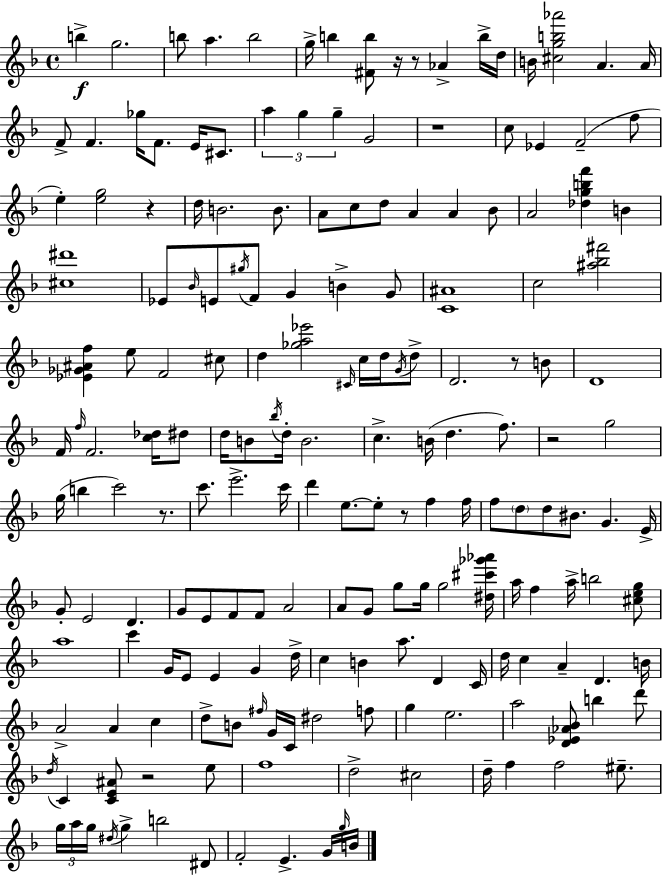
X:1
T:
M:C
L:1/8
K:Dm
!f!!accent!=b2 g6 | =b a3 =b4 | !accent!g/2 =b2 [^F=b] z/2 z !accent!_A2 !accent!=b/2 d/2 | =B/2 [^cg=b_a']4 =A3 =A/2 |
!accent!F F3 _g/2 F3/2 E/2 ^C3/2 | (3a2 g2 !tenuto!g2 G4 | z8 | c _E2 (!tenuto!F4 f |
.e2) [eg]4 z2 | d/2 =B6 =B3/2 | A c d A2 A2 B | A4 [_dg=bf']2 =B2 |
[^c^d']8 | _E {B/2} =E {/^g/2} F =G2 !accent!=B2 =G | [C^A]8 | c4 [^ab^f']4 |
[_E_G^Af]2 =e F4 ^c | d2 [_ga_e']4 {^C/2} =c/2 d/2 {/=G/2} !accent!d | D6 z =B | D8 |
F/2 {f/2} F6 [c_d]/2 ^d | d/2 =B {/_b/2} .d/2 =B6 | !accent!c3 (=B/2 d3 f3/2) | z4 g4 |
(g/2 =b2 c'4) z3/2 | c'3/2 !accent!e'6 c'/2 | d'2 e3/2- .e z f2 f/2 | f d d ^B3/2 G3 !accent!E/2 |
.G E4 D3 | G E F F A4 | A G g g/2 g4 [^d^c'_g'_a']/2 | a/2 f2 !accent!a/2 =b4 [^ceg] |
a8 | c'2 G/2 E E2 G2 !accent!d/2 | c2 =B2 a3/2 D2 C/2 | d/2 c2 !tenuto!A2 D3 =B/2 |
!accent!A4 A2 c2 | !accent!d =B {^f/2} G/2 C/2 ^d4 =f | g2 e6 | a4 [D_E_AB] =b2 d' |
{/d/2} C2 [CE^A] z4 e | f8 | !accent!d4 ^c4 | !tenuto!d/2 f2 f4 !tenuto!^e3/2 |
(3g/2 a/2 g/2 {/^d/2} !accent!g2 =b4 ^D | .F4 !accent!E3 G/2 {g/2} =B/2 |]